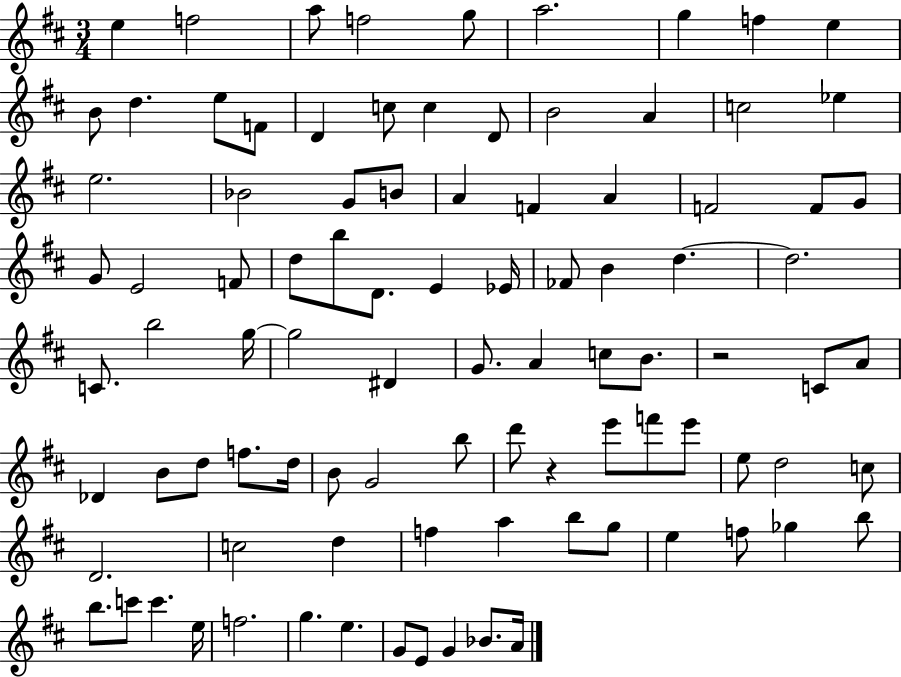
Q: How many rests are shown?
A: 2